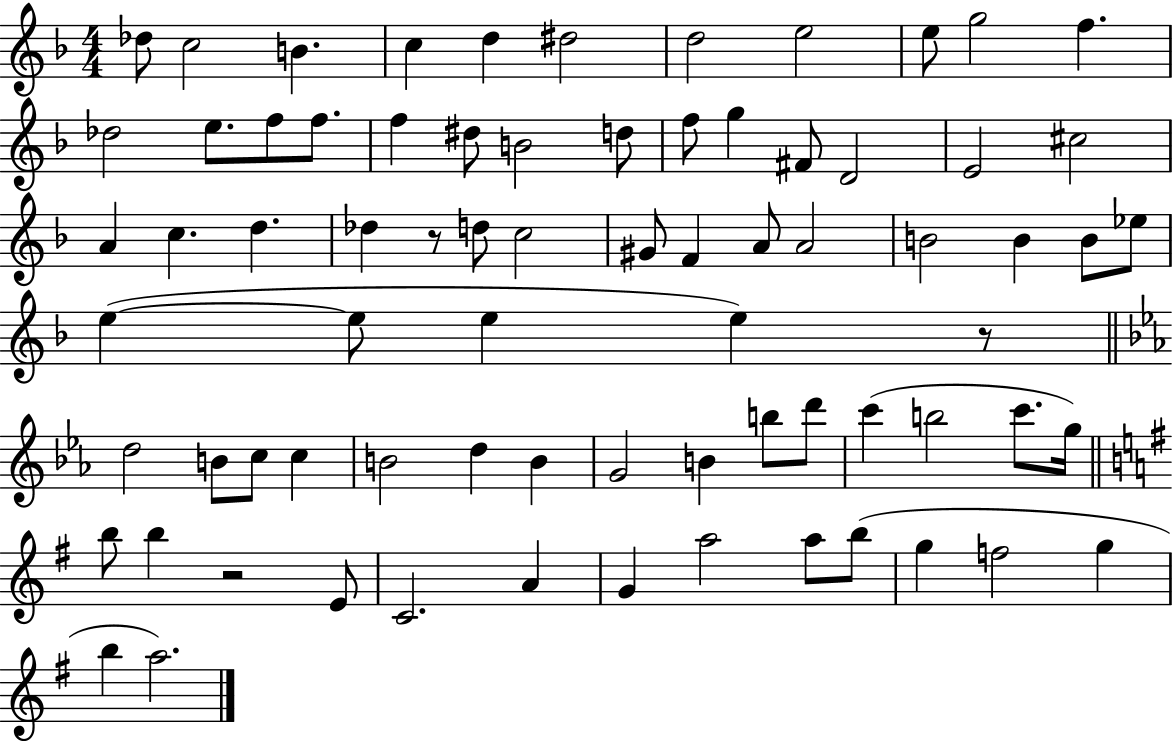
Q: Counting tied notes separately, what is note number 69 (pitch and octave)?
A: F5